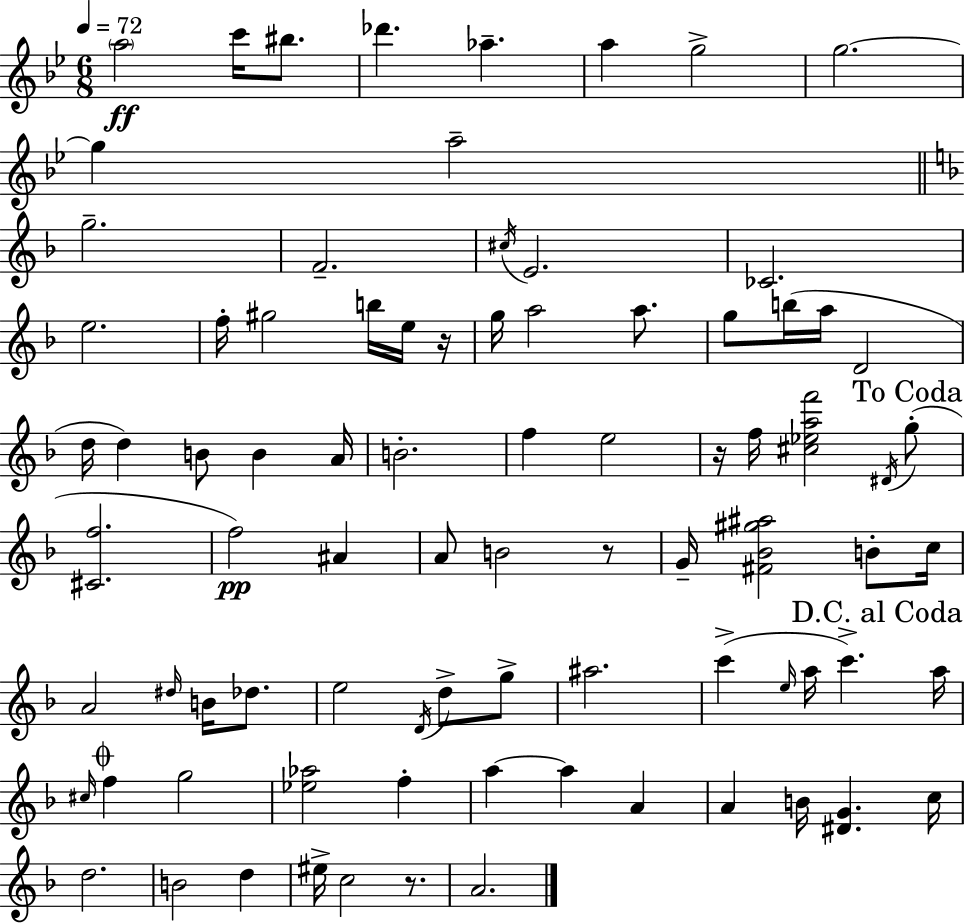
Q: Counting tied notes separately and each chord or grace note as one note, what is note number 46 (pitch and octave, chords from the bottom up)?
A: [F#4,Bb4,G#5,A#5]